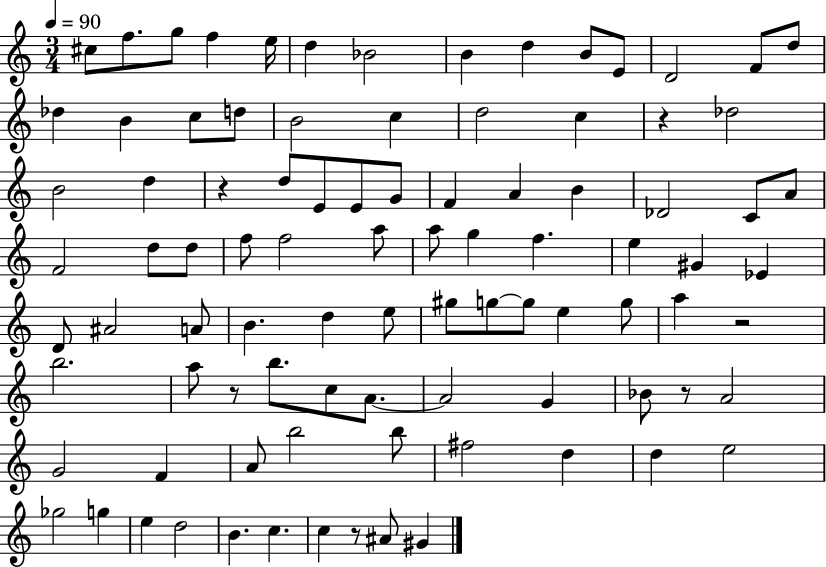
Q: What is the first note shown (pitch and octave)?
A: C#5